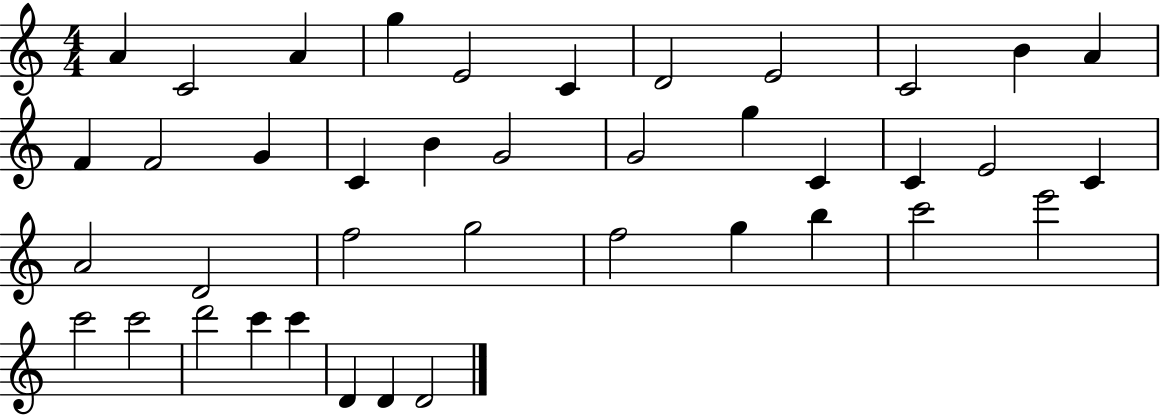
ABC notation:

X:1
T:
M:4/4
L:1/8
K:C
A2 C4 A2 | g2 E4 C2 | D4 E4 | C4 B2 A2 |
F2 F4 G2 | C2 B2 G4 | G4 g2 C2 | C2 E4 C2 |
A4 D4 | f4 g4 | f4 g2 b2 | c'4 e'4 |
c'4 c'4 | d'4 c'2 c'2 | D2 D2 D4 |]